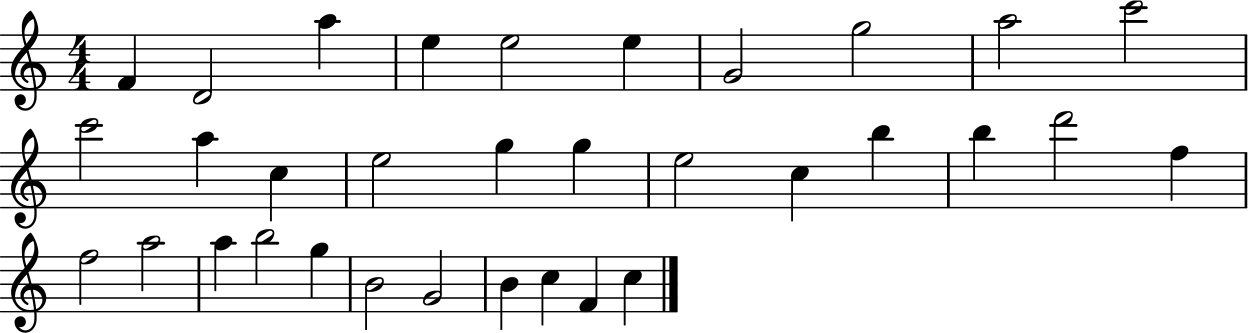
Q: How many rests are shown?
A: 0